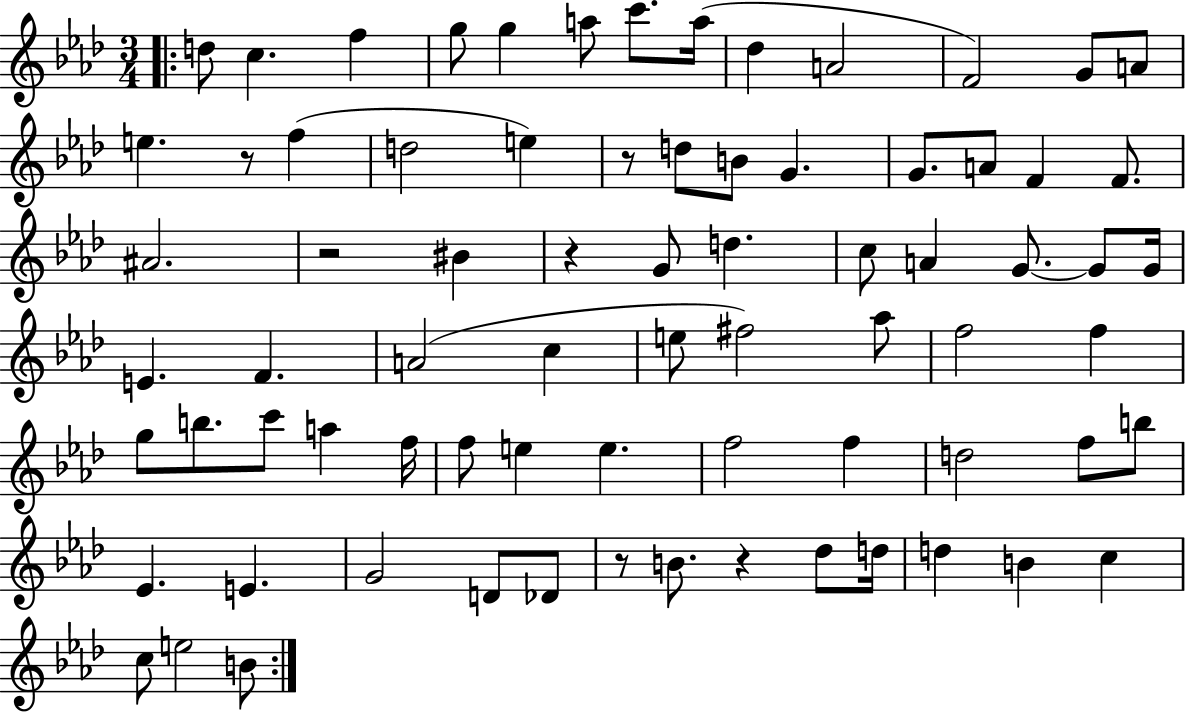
X:1
T:
M:3/4
L:1/8
K:Ab
|: =d c3 f2 | g g2 =a c'3/2 (=a/2 | d2 =A4 | F4) G =A |
=e3 z (f2 | =d4 =e2) | z =d =B G3 | G3/2 =A F2 F3/2 |
^A6 | z4 ^B2 | z2 G =d3 | c =A2 G3/2- G G/2 |
=E3 F3 | (=A4 c2 | =e ^f4) a | f4 f2 |
g =b3/2 c' =a2 f/2 | f =e2 =e3 | f4 f2 | =d4 f =b |
E3 =E3 | G4 =D _D | z =B3/2 z2 d =d/2 | =d2 =B2 c2 |
c =e4 =B :|